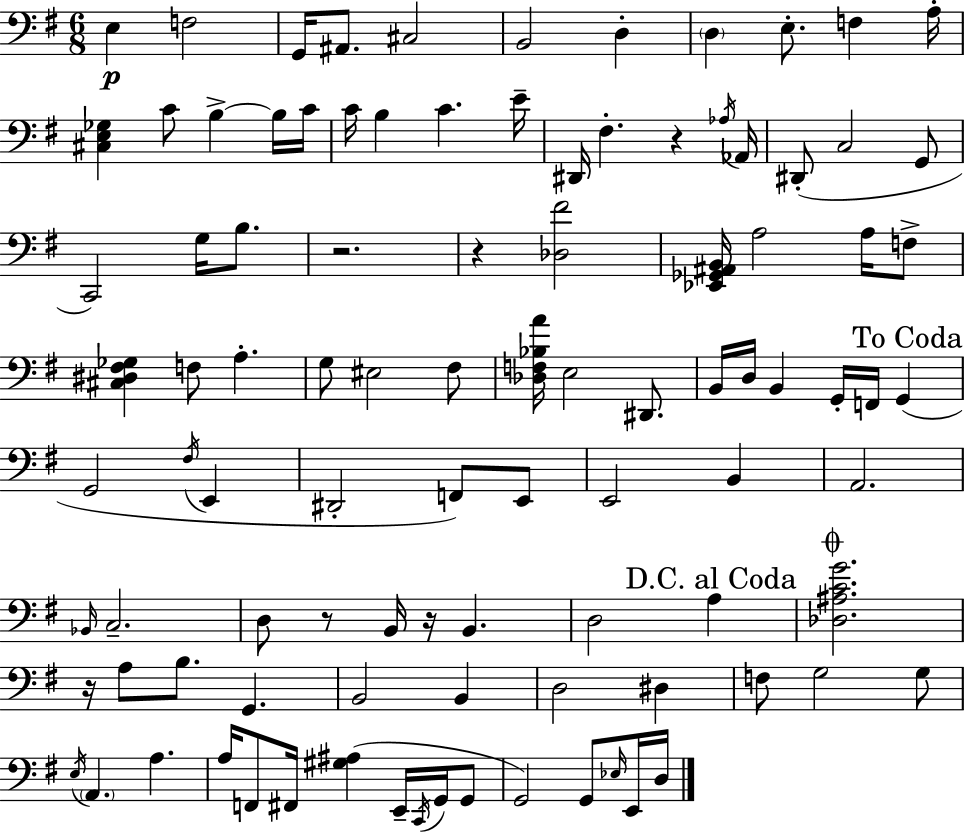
X:1
T:
M:6/8
L:1/8
K:Em clef=bass
!p!E,2 =F,4 | G,,/2 ^A,,3/2 ^C,4 | B,,4 .D,2 | D,2 .E,3/2 =F,2 .A,/2 |
[^C,E,_G,]2 =C !accent!B,2- B,/2 =C/2 | C/2 B,2 C3 !tenuto!E/2 | ^D,,/2 .F,3 z2 {/_A,/2} _A,,/2 | (.^D,, C,4 G,, |
C,,4) G,/2 B,3/2 | z6 | z2 [_D,F]4 | [_E,,_G,,^A,,B,,]/2 =A,4 =A,/2 !accent!=F, |
[^C,^D,F,_G,]2 =F, .A,3 | G, ^E,4 F, | [_D,=F,_B,A]/2 E,4 ^D,,3/2 | B,,/2 D,/2 B,,2 .G,,/2 =F,,/2 (G,,2 "^To Coda"|
G,,4 {/F,/2} E,,2 | .^D,,4 =F,,) E,, | E,,4 B,,2 | A,,6 |
{_B,,/2} !tenuto!C,6 | D, z B,,/2 z/2 B,,3 | D,4 A,2 "^D.C. al Coda"| !coda![_D,^A,CG]6 |
z/2 A, B,3/2 G,,3 | B,,4 B,,2 | D,4 ^D,2 | =F, G,4 G, |
{/E,/2} A,,3 A,3 | A,/2 =F,, ^F,,/2 ([^G,^A,]2 !tenuto!E,,/2 {/C,,/2} =G,,/2 =G,, | G,,4) G,, {_E,/2} =E,,/2 D,/2 |]